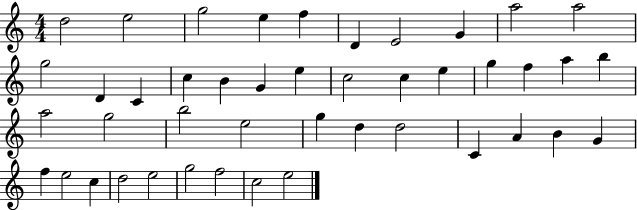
X:1
T:
M:4/4
L:1/8
K:C
d4 e4 | g4 e2 f2 | D2 E4 G2 | a4 a4 |
g4 D2 C2 | c2 B2 G2 e2 | c4 c2 e2 | g2 f2 a2 b2 |
a4 g4 | b4 e4 | g2 d2 d4 | C2 A2 B2 G2 |
f2 e4 c2 | d4 e4 | g4 f4 | c4 e4 |]